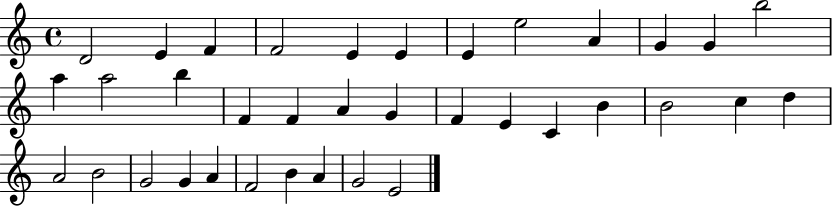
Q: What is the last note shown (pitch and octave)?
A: E4